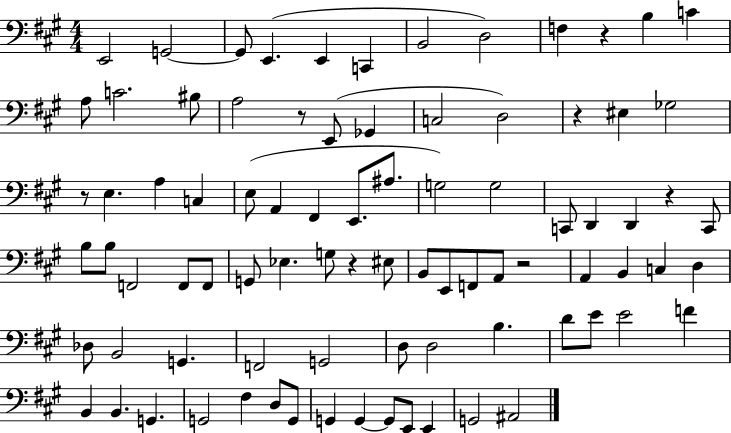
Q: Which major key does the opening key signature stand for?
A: A major